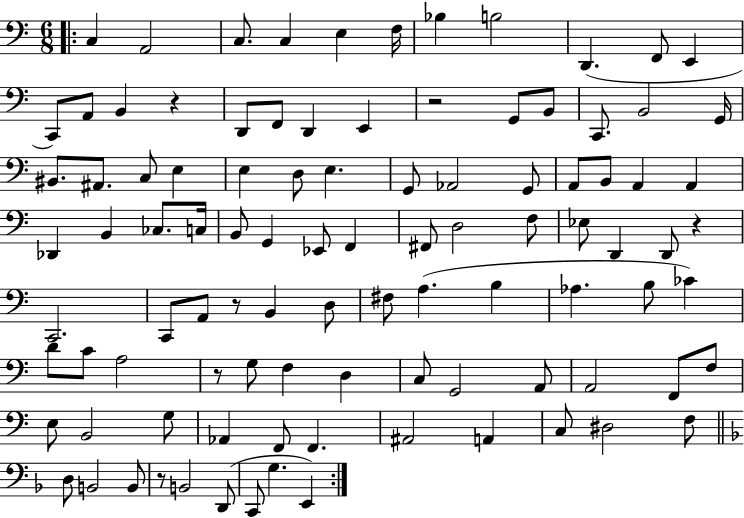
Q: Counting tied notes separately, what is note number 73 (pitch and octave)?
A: F2